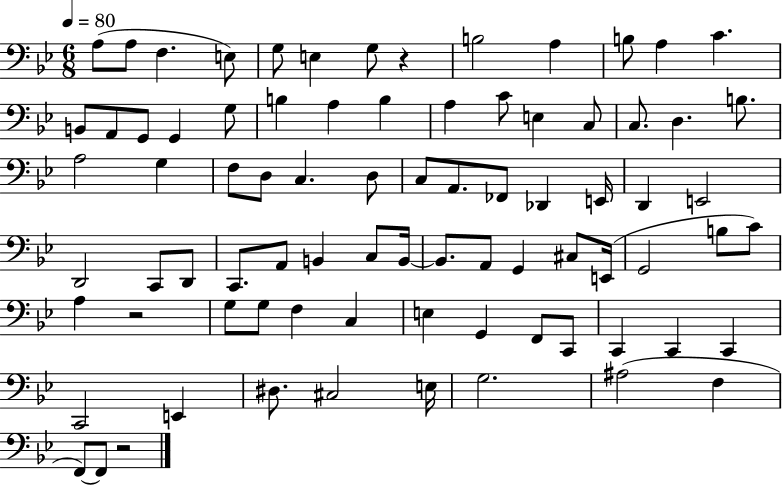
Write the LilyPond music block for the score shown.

{
  \clef bass
  \numericTimeSignature
  \time 6/8
  \key bes \major
  \tempo 4 = 80
  a8( a8 f4. e8) | g8 e4 g8 r4 | b2 a4 | b8 a4 c'4. | \break b,8 a,8 g,8 g,4 g8 | b4 a4 b4 | a4 c'8 e4 c8 | c8. d4. b8. | \break a2 g4 | f8 d8 c4. d8 | c8 a,8. fes,8 des,4 e,16 | d,4 e,2 | \break d,2 c,8 d,8 | c,8. a,8 b,4 c8 b,16~ | b,8. a,8 g,4 cis8 e,16( | g,2 b8 c'8) | \break a4 r2 | g8 g8 f4 c4 | e4 g,4 f,8 c,8 | c,4 c,4 c,4 | \break c,2 e,4 | dis8. cis2 e16 | g2. | ais2( f4 | \break f,8~) f,8 r2 | \bar "|."
}